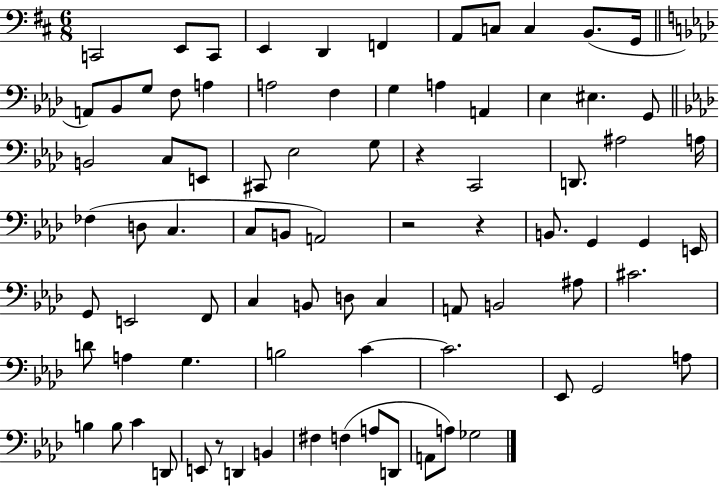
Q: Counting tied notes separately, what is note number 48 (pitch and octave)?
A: C3